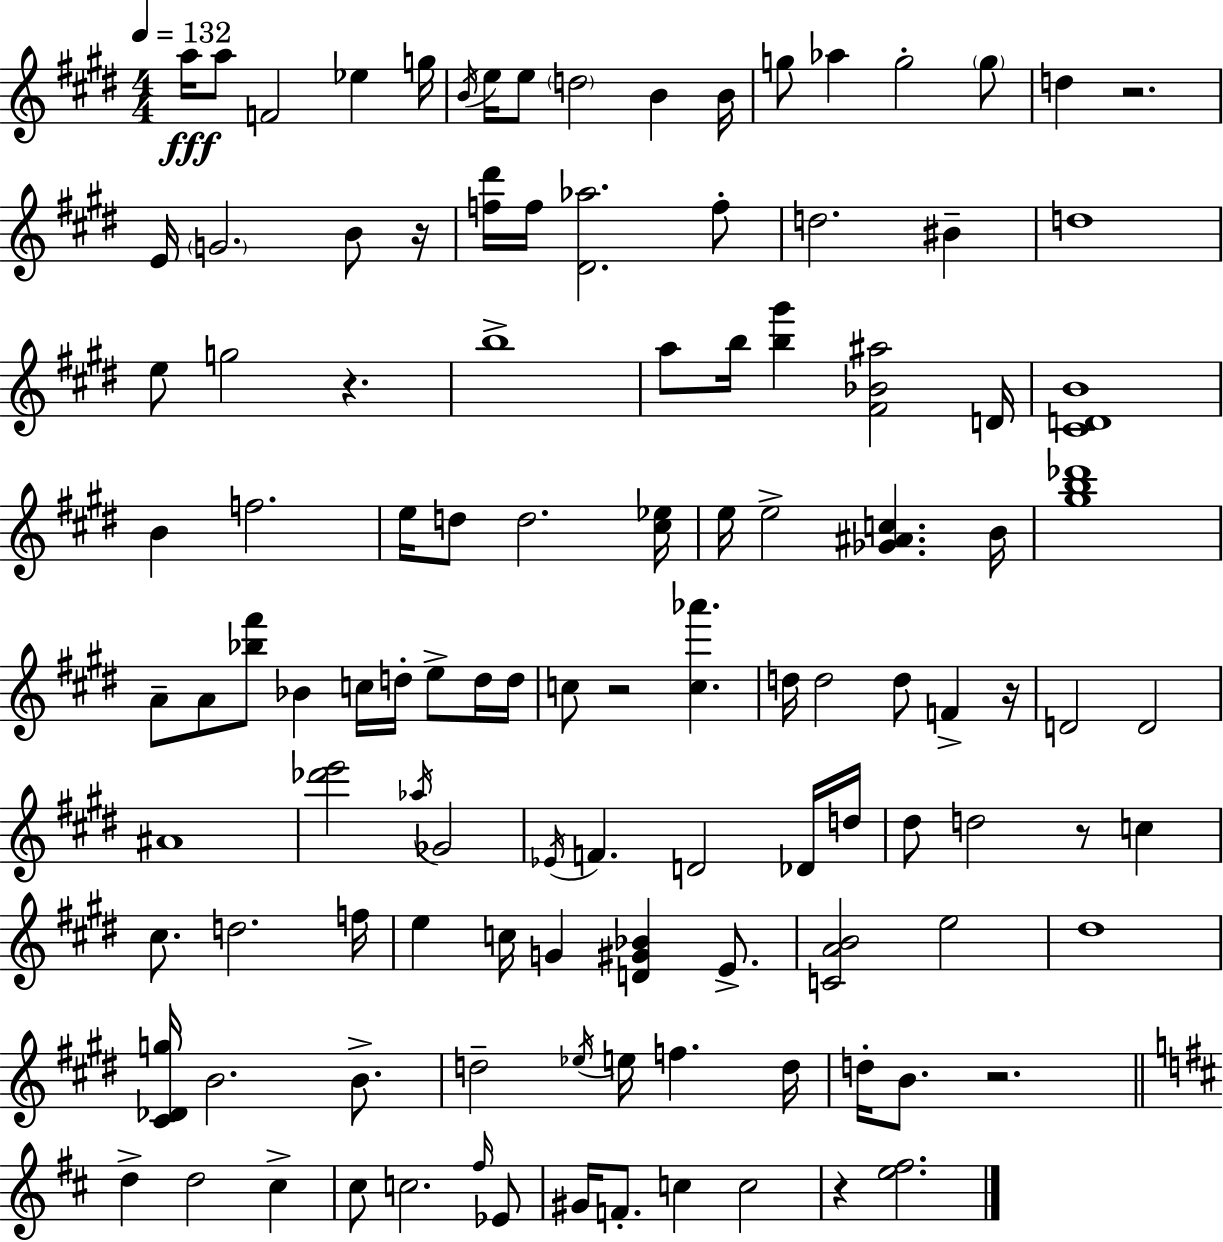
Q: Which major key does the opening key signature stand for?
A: E major